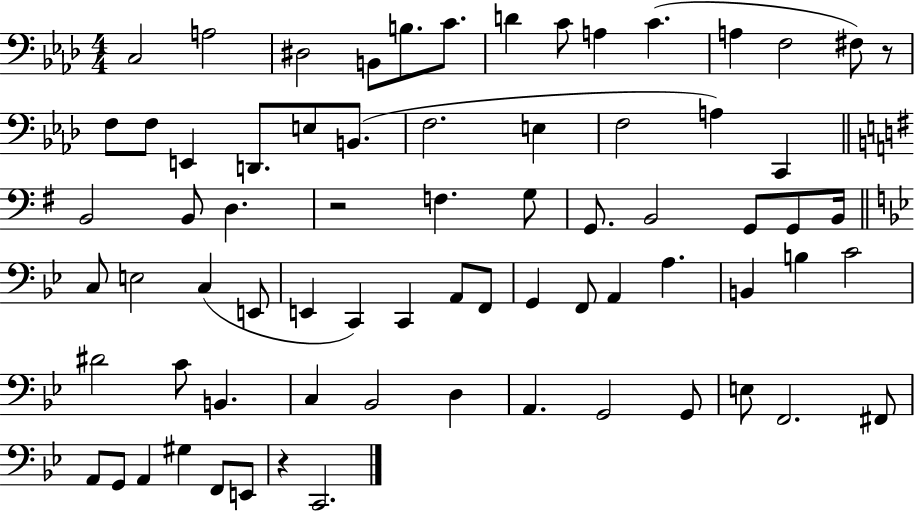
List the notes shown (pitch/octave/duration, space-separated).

C3/h A3/h D#3/h B2/e B3/e. C4/e. D4/q C4/e A3/q C4/q. A3/q F3/h F#3/e R/e F3/e F3/e E2/q D2/e. E3/e B2/e. F3/h. E3/q F3/h A3/q C2/q B2/h B2/e D3/q. R/h F3/q. G3/e G2/e. B2/h G2/e G2/e B2/s C3/e E3/h C3/q E2/e E2/q C2/q C2/q A2/e F2/e G2/q F2/e A2/q A3/q. B2/q B3/q C4/h D#4/h C4/e B2/q. C3/q Bb2/h D3/q A2/q. G2/h G2/e E3/e F2/h. F#2/e A2/e G2/e A2/q G#3/q F2/e E2/e R/q C2/h.